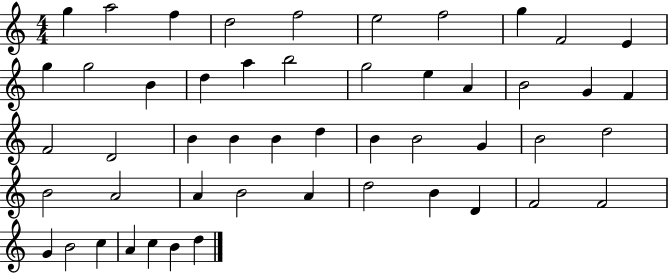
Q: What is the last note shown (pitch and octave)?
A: D5